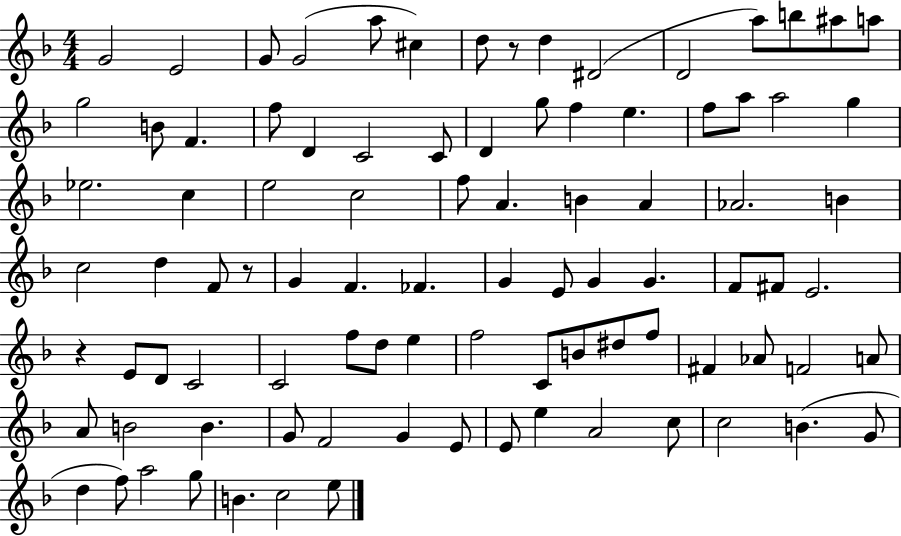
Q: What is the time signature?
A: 4/4